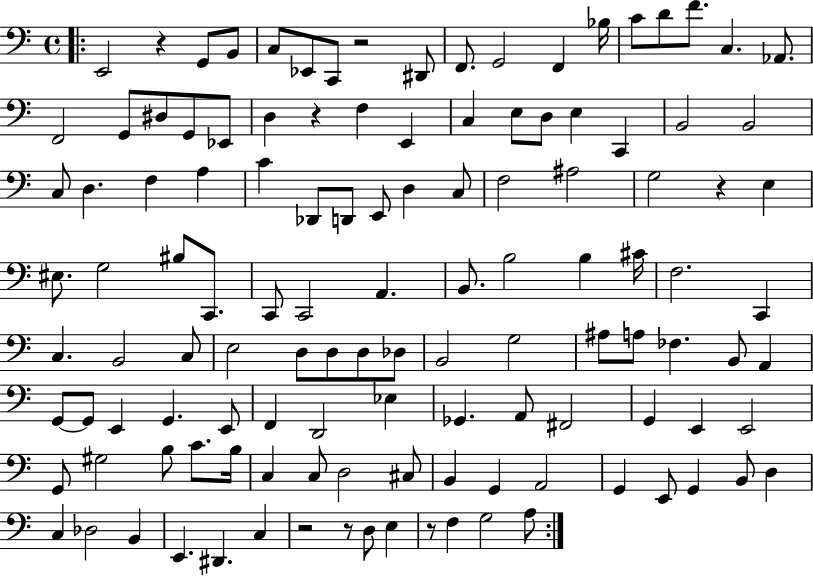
E2/h R/q G2/e B2/e C3/e Eb2/e C2/e R/h D#2/e F2/e. G2/h F2/q Bb3/s C4/e D4/e F4/e. C3/q. Ab2/e. F2/h G2/e D#3/e G2/e Eb2/e D3/q R/q F3/q E2/q C3/q E3/e D3/e E3/q C2/q B2/h B2/h C3/e D3/q. F3/q A3/q C4/q Db2/e D2/e E2/e D3/q C3/e F3/h A#3/h G3/h R/q E3/q E#3/e. G3/h B#3/e C2/e. C2/e C2/h A2/q. B2/e. B3/h B3/q C#4/s F3/h. C2/q C3/q. B2/h C3/e E3/h D3/e D3/e D3/e Db3/e B2/h G3/h A#3/e A3/e Fb3/q. B2/e A2/q G2/e G2/e E2/q G2/q. E2/e F2/q D2/h Eb3/q Gb2/q. A2/e F#2/h G2/q E2/q E2/h G2/e G#3/h B3/e C4/e. B3/s C3/q C3/e D3/h C#3/e B2/q G2/q A2/h G2/q E2/e G2/q B2/e D3/q C3/q Db3/h B2/q E2/q. D#2/q. C3/q R/h R/e D3/e E3/q R/e F3/q G3/h A3/e